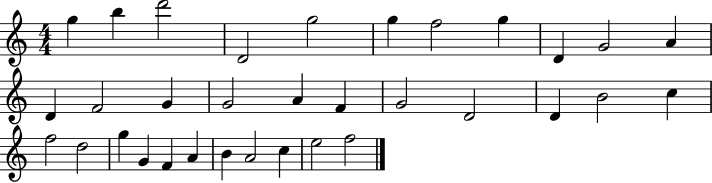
{
  \clef treble
  \numericTimeSignature
  \time 4/4
  \key c \major
  g''4 b''4 d'''2 | d'2 g''2 | g''4 f''2 g''4 | d'4 g'2 a'4 | \break d'4 f'2 g'4 | g'2 a'4 f'4 | g'2 d'2 | d'4 b'2 c''4 | \break f''2 d''2 | g''4 g'4 f'4 a'4 | b'4 a'2 c''4 | e''2 f''2 | \break \bar "|."
}